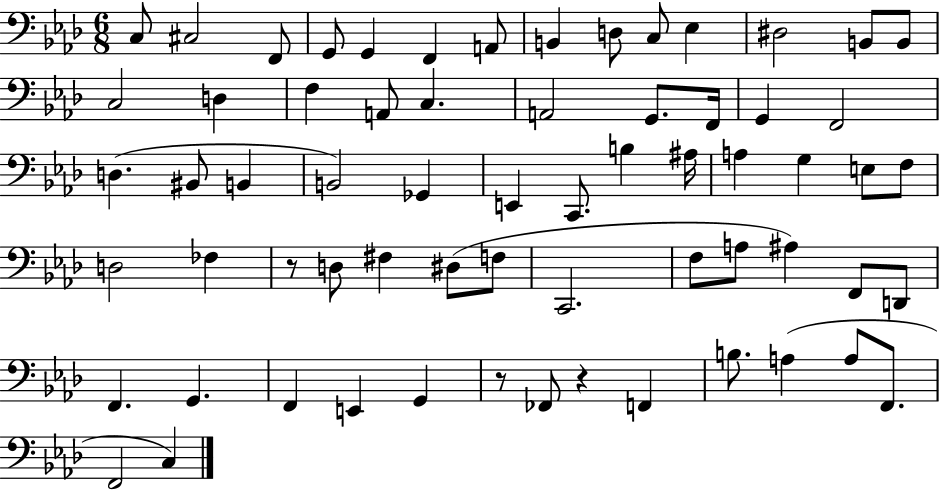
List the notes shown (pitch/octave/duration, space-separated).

C3/e C#3/h F2/e G2/e G2/q F2/q A2/e B2/q D3/e C3/e Eb3/q D#3/h B2/e B2/e C3/h D3/q F3/q A2/e C3/q. A2/h G2/e. F2/s G2/q F2/h D3/q. B#2/e B2/q B2/h Gb2/q E2/q C2/e. B3/q A#3/s A3/q G3/q E3/e F3/e D3/h Fb3/q R/e D3/e F#3/q D#3/e F3/e C2/h. F3/e A3/e A#3/q F2/e D2/e F2/q. G2/q. F2/q E2/q G2/q R/e Fb2/e R/q F2/q B3/e. A3/q A3/e F2/e. F2/h C3/q